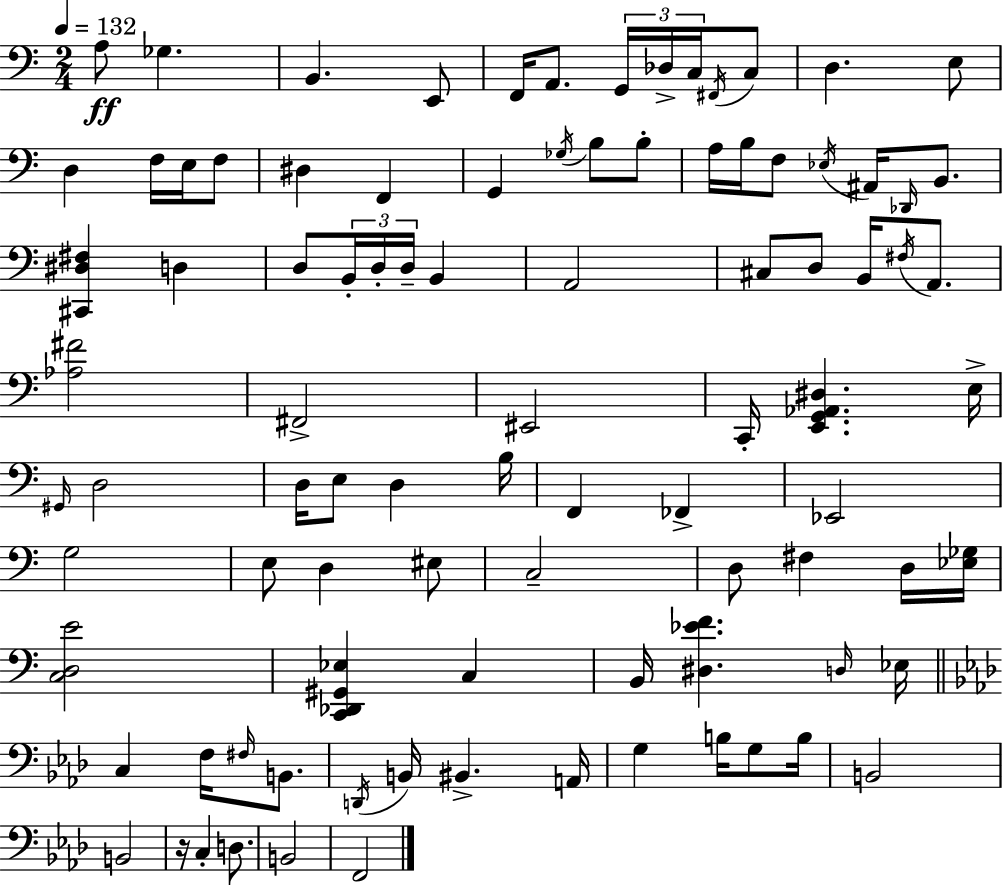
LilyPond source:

{
  \clef bass
  \numericTimeSignature
  \time 2/4
  \key c \major
  \tempo 4 = 132
  a8\ff ges4. | b,4. e,8 | f,16 a,8. \tuplet 3/2 { g,16 des16-> c16 } \acciaccatura { fis,16 } c8 | d4. e8 | \break d4 f16 e16 f8 | dis4 f,4 | g,4 \acciaccatura { ges16 } b8 b8-. | a16 b16 f8 \acciaccatura { ees16 } ais,16 \grace { des,16 } b,8. | \break <cis, dis fis>4 d4 | d8 \tuplet 3/2 { b,16-. d16-. d16-- } b,4 | a,2 | cis8 d8 b,16 \acciaccatura { fis16 } a,8. | \break <aes fis'>2 | fis,2-> | eis,2 | c,16-. <e, g, aes, dis>4. e16-> | \break \grace { gis,16 } d2 | d16 e8 d4 b16 | f,4 fes,4-> | ees,2 | \break g2 | e8 d4 eis8 | c2-- | d8 fis4 d16 <ees ges>16 | \break <c d e'>2 | <c, des, gis, ees>4 c4 | b,16 <dis ees' f'>4. \grace { d16 } ees16 | \bar "||" \break \key aes \major c4 f16 \grace { fis16 } b,8. | \acciaccatura { d,16 } b,16 bis,4.-> a,16 | g4 b16 g8 b16 | b,2 | \break b,2 | r16 c4-. d8. | b,2 | f,2 | \break \bar "|."
}